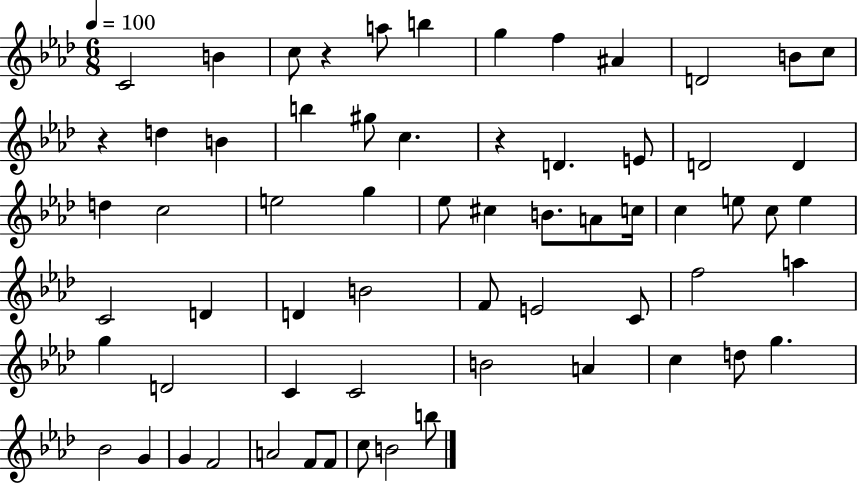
C4/h B4/q C5/e R/q A5/e B5/q G5/q F5/q A#4/q D4/h B4/e C5/e R/q D5/q B4/q B5/q G#5/e C5/q. R/q D4/q. E4/e D4/h D4/q D5/q C5/h E5/h G5/q Eb5/e C#5/q B4/e. A4/e C5/s C5/q E5/e C5/e E5/q C4/h D4/q D4/q B4/h F4/e E4/h C4/e F5/h A5/q G5/q D4/h C4/q C4/h B4/h A4/q C5/q D5/e G5/q. Bb4/h G4/q G4/q F4/h A4/h F4/e F4/e C5/e B4/h B5/e